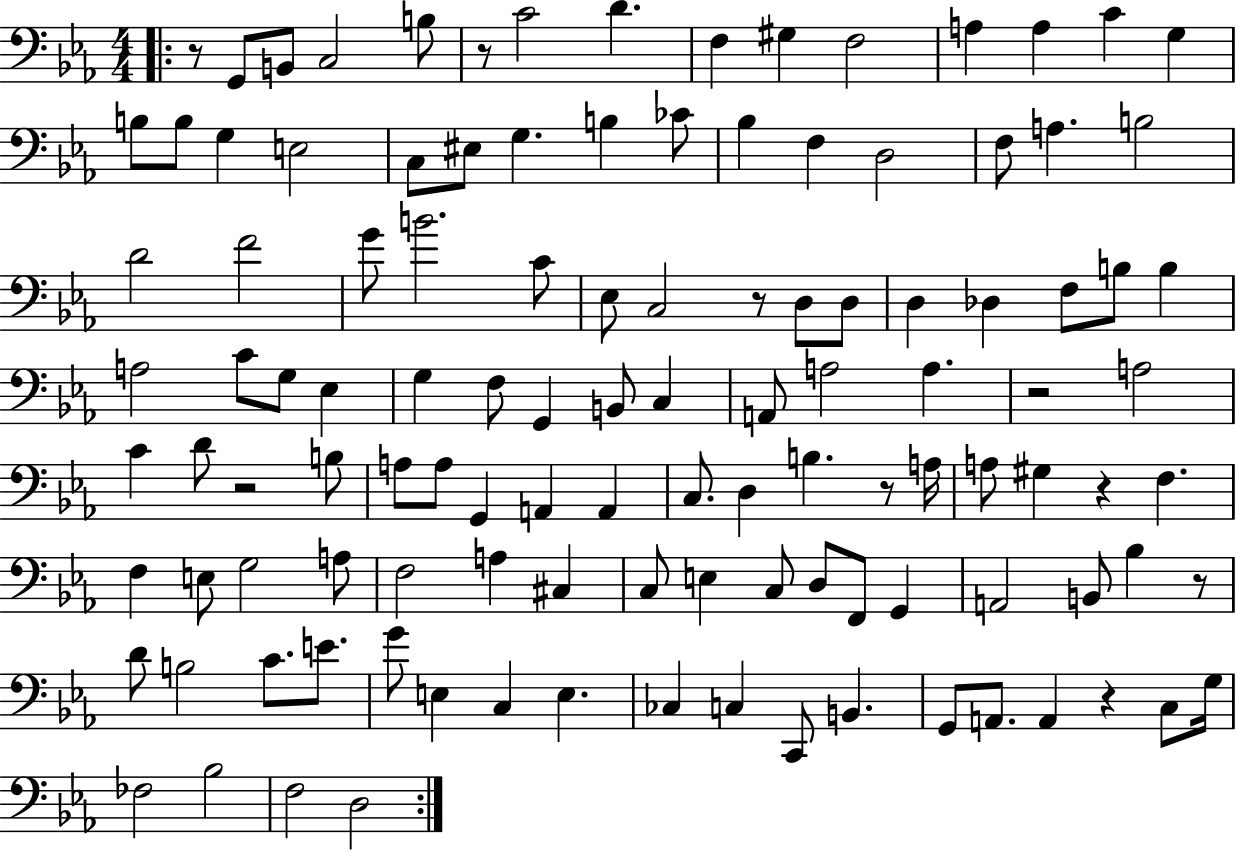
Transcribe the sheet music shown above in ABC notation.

X:1
T:
M:4/4
L:1/8
K:Eb clef=bass
|: z G,, =B,, C,4 =B, | z C4 D3 | F,2 ^G,2 F,4 | =A,2 =A,2 C2 G,2 |
=B, =B, G,2 =E,4 | C, ^E, G,3 =B,2 _C | B,2 F,2 D,4 | F, =A,3 =B,4 |
D4 F4 | G =B6 C | E, C,4 z D, D, | D,2 _D,2 F, =B, =B,2 |
=A,4 C G, E,2 | G,2 F, G,,2 =B,, C,2 | =A,, =A,4 =A,3 | z4 =A,4 |
C2 D z4 =B, | =A, =A, G,,2 =A,,2 =A,,2 | C,3/2 D,2 =B,3 z =A,/2 | =A, ^G,2 z2 F,3 |
F,2 =E, G,4 =A, | F,4 =A,2 ^C,2 | C, =E,2 C, D, F,, G,,2 | =A,,4 =B,, _B,2 z |
D =B,4 C3/2 =E3/2 | G =E,2 C,2 =E,3 | _C,2 =C,2 =C,, =B,,3 | G,, =A,,3/2 =A,,2 z2 C, G,/2 |
_F,4 B,4 | F,4 D,4 :|